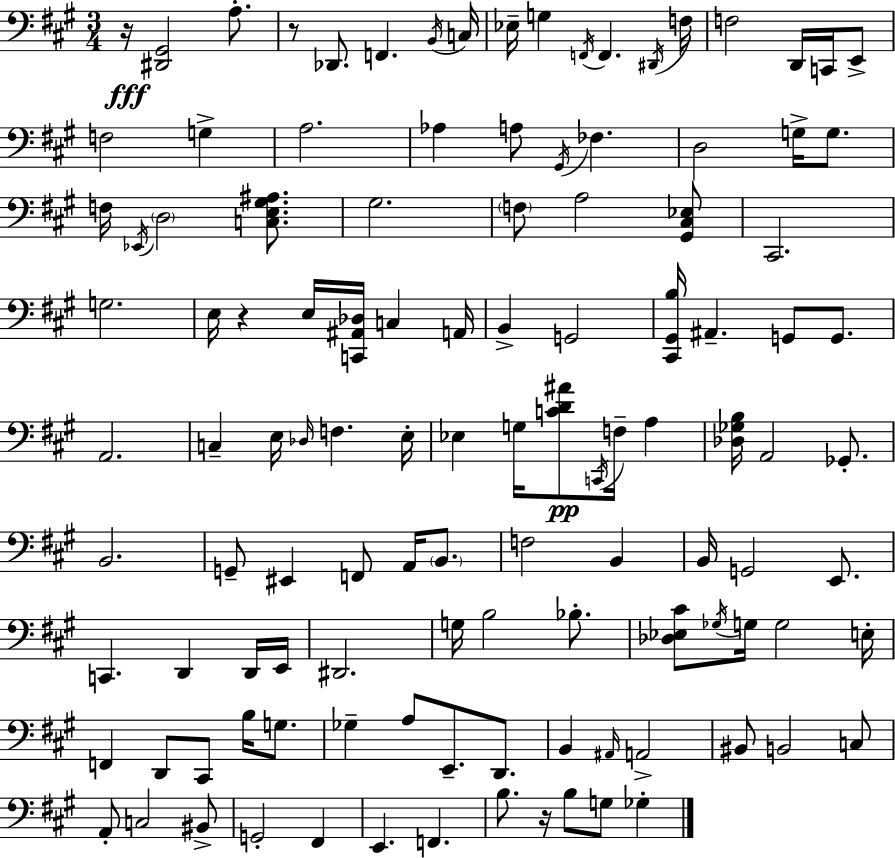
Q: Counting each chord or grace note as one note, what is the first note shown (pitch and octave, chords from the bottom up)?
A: [D#2,G#2]